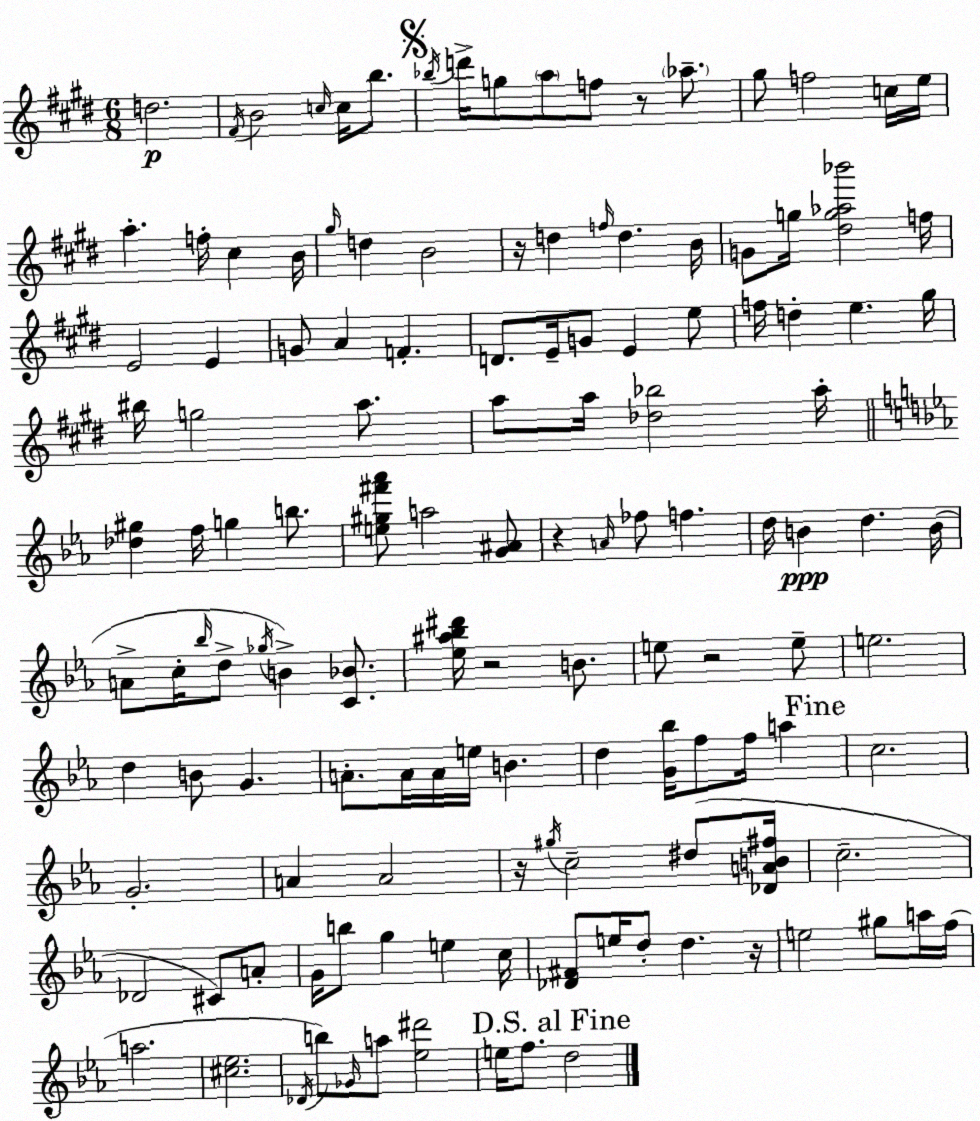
X:1
T:
M:6/8
L:1/8
K:E
!p!=d6 | {/F/2} B4 {=c/2} =c/2 b3/2 !segno!| {/_b/2} !accent!=d'/2 =g a =f z !tenuto!_a3/2 | g =f4 =c/2 e/2 |
.a3 .=f/2 c2 B/2 | {g/2} =d2 B4 | z/2 =d2 {=f/2} =d3 B/2 | =G =g/2 [d=g_a_b']4 =f/2 |
E4 E2 | =G A2 .=F3 | =D3/2 !tenuto!E/2 =G E2 e | =f/2 .=d2 e3 g/2 |
^b/2 =g4 a3/2 | a a/2 [_d_b]4 .a/2 ||
K:Eb
[_d^g]2 f/2 =g2 =b3/2 | [=e^g^f'a'] =a4 [=G^A] | z2 {=A/2} _f =f3 | d/2 !ppp!=B2 d3 (=B/2 |
!accent!=A .c/2 {b/2} !accent!d {/_g/2} !accent!=B2) [C_B]3/2 | [e^ab^d']/2 z4 =B3/2 | =e z4 !tenuto!=e | =e6 |
d2 =B G3 | .=A3/2 =A/2 =A/2 =e/2 =B3 | d2 [Gb]/2 f f/2 =a2 "^Fine"| c6 |
.G6 | =A2 =A4 | z/2 {/^g/2} !tenuto!c4 (^d [_D=A=B^f]/2 | !tenuto!c6 |
_D4 ^C) .=A | G/2 =b g2 =e2 c/2 | [_D^F] =e/2 .=d =d3 z/2 | =e4 ^g =a/2 (f/2 |
=a6 | [^ce]6 | {/_D/2} =b) {_G/2} =a [e^d']4 | =e/2 f3/2 d4 "^D.S. al Fine"|]